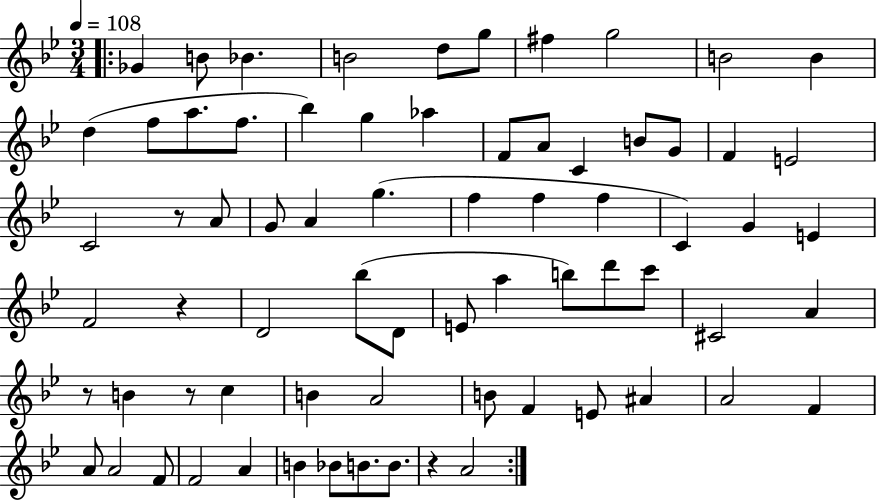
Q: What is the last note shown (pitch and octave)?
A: A4